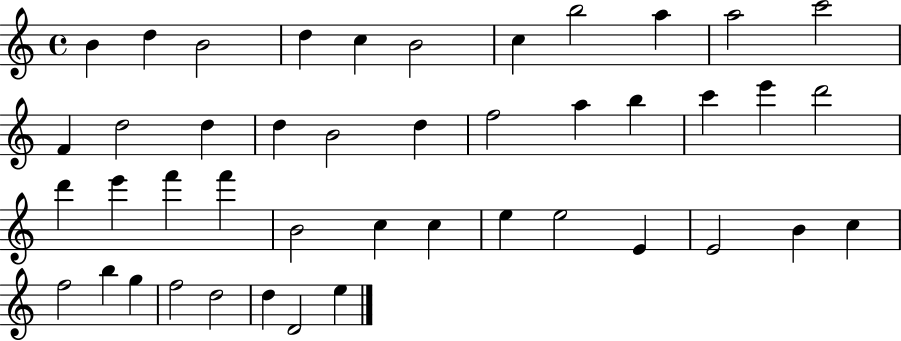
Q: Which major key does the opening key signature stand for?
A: C major